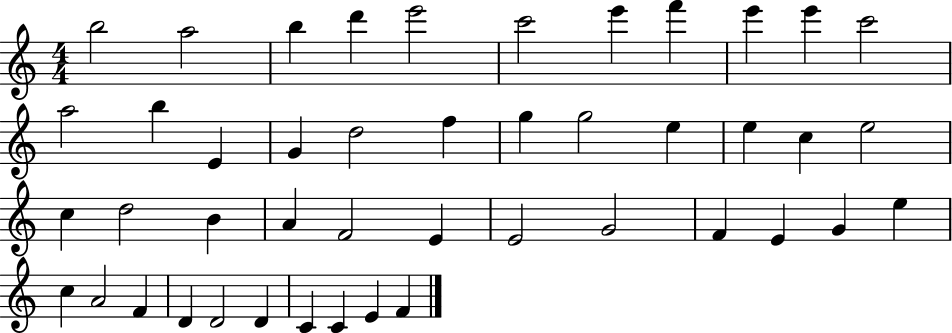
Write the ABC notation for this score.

X:1
T:
M:4/4
L:1/8
K:C
b4 a4 | b2 d'2 e'4 | c'4 e'2 f'2 | e'2 e'2 c'4 |
a4 b2 E2 | G2 d4 f2 | g2 g4 e2 | e2 c2 e4 |
c2 d4 B2 | A2 F4 E2 | E4 G4 | F2 E2 G2 e2 |
c2 A4 F2 | D2 D4 D2 | C2 C2 E2 F2 |]